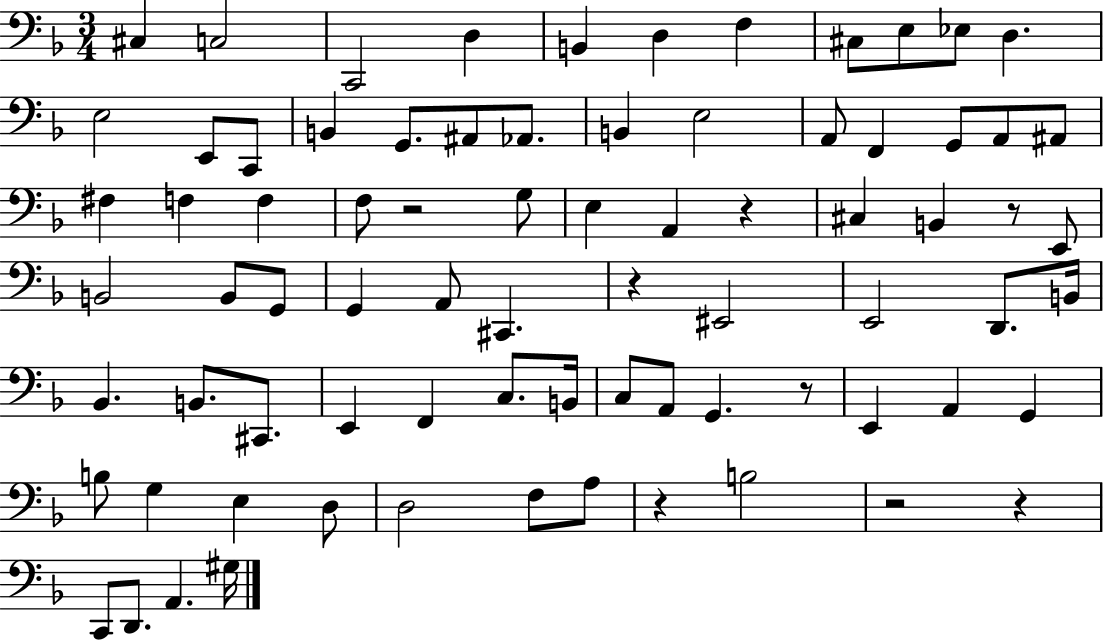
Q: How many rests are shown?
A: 8